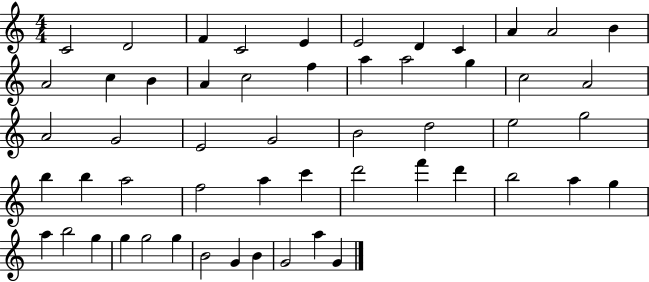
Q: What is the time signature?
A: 4/4